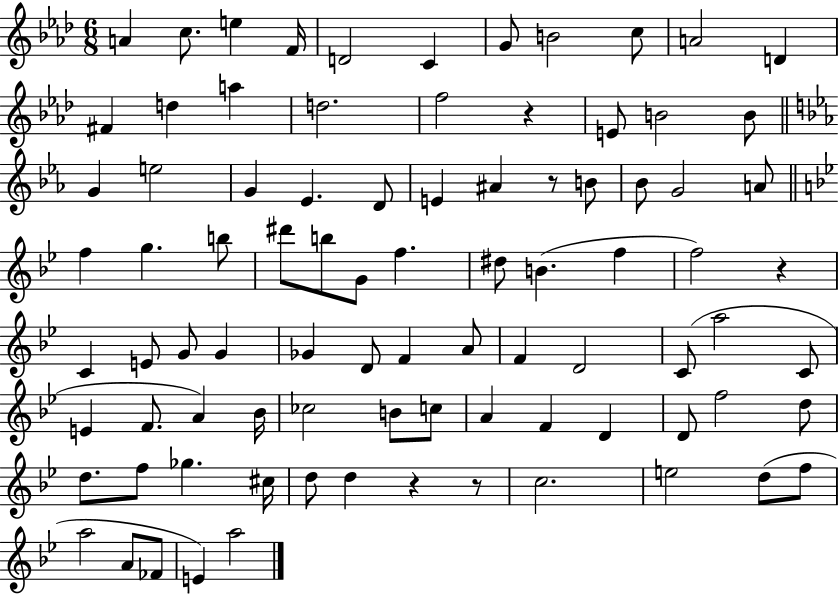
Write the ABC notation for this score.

X:1
T:
M:6/8
L:1/8
K:Ab
=A2 c3/2 =e2 F/2 | =D4 C2 | G =B4 c | =A4 =D2 |
^F2 =d2 =a2 | =d6 | f4 z2 | =E =B4 =B ||
K:Eb
G2 =e4 | G2 E3 D | =E2 ^A2 z =B | B G4 =A ||
K:Bb
f2 g3 =b | ^d' =b G f3 | ^d (=B3 f2 | f4) z2 |
C2 =E G G2 | _G2 D F2 A | F2 D4 | (C a4 C |
=E2 F3/2 A2) B/2 | _c4 =B =c | A2 F2 D2 | D f4 d |
d3/2 f _g3 ^c/2 | d d2 z2 z | c6 | =e4 (d f |
a4 A _F | =E2) a4 |]